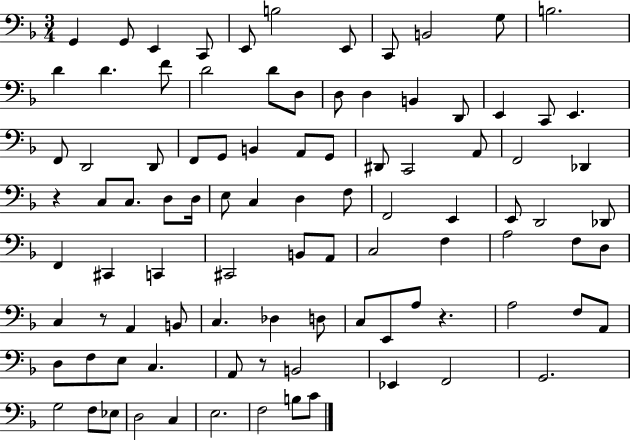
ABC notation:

X:1
T:
M:3/4
L:1/8
K:F clef=bass
G,,2 G,, E,,2 C,, | E,, =B,4 E,, | C,, =B,,4 G, | =B,6 |
D2 D3 F | D4 D D, | D, D,2 =B,,2 D,, | E,,2 C,, E,,3 |
F,, D,,4 D,, | F,, G,, =B,,2 A,, G,, | ^D,, C,,4 A,, | F,,4 _D,,2 |
z2 C, C,3/2 D, D,/2 | E, C,2 D,2 F, | F,,4 E,,2 | E,, D,,4 _D,, |
F,,2 ^C,,2 =C,,2 | ^C,,4 =B,, A,, | C,4 F,2 | A,4 F, D, |
C,2 z A,,2 =B,, | C,3 _D,2 =D, | C, E,, A, z3 | A,4 F, A,, |
D, F, E, C,3 | A,, z =B,,4 | _E,,2 F,,4 | G,,6 |
G,4 F, _E, | D,4 C,2 | E,6 | F,4 =B, C |]